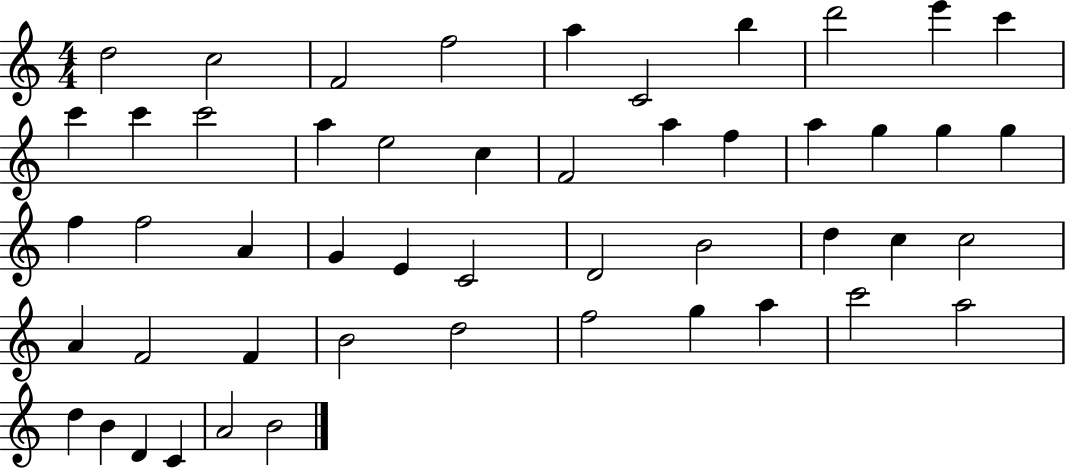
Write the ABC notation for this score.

X:1
T:
M:4/4
L:1/8
K:C
d4 c4 | F4 f4 | a2 C4 b2 | d'4 e'2 c'2 |
c'2 c'2 c'4 | a2 e4 c2 | F4 a2 f2 | a2 g2 g2 g2 |
f2 f4 A2 | G2 E2 C4 | D4 B4 | d2 c2 c4 |
A2 F4 F2 | B4 d4 | f4 g2 a2 | c'4 a4 |
d2 B2 D2 C2 | A4 B4 |]